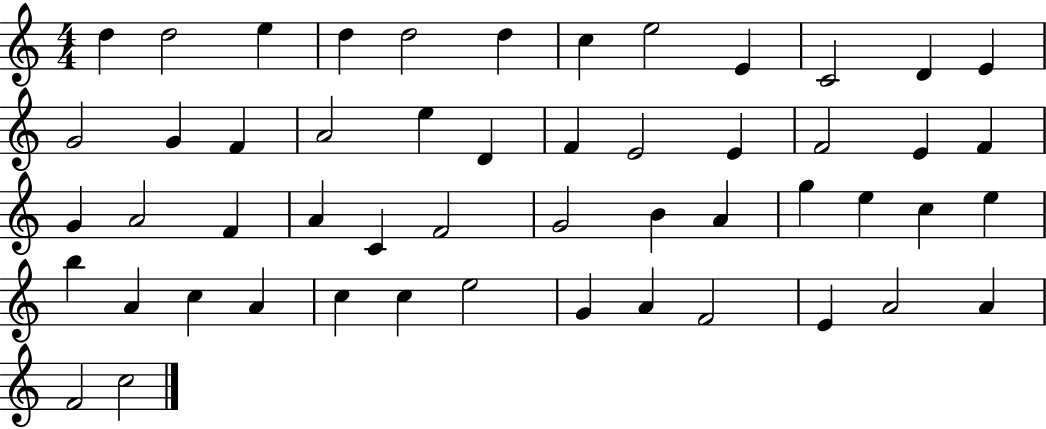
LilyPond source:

{
  \clef treble
  \numericTimeSignature
  \time 4/4
  \key c \major
  d''4 d''2 e''4 | d''4 d''2 d''4 | c''4 e''2 e'4 | c'2 d'4 e'4 | \break g'2 g'4 f'4 | a'2 e''4 d'4 | f'4 e'2 e'4 | f'2 e'4 f'4 | \break g'4 a'2 f'4 | a'4 c'4 f'2 | g'2 b'4 a'4 | g''4 e''4 c''4 e''4 | \break b''4 a'4 c''4 a'4 | c''4 c''4 e''2 | g'4 a'4 f'2 | e'4 a'2 a'4 | \break f'2 c''2 | \bar "|."
}